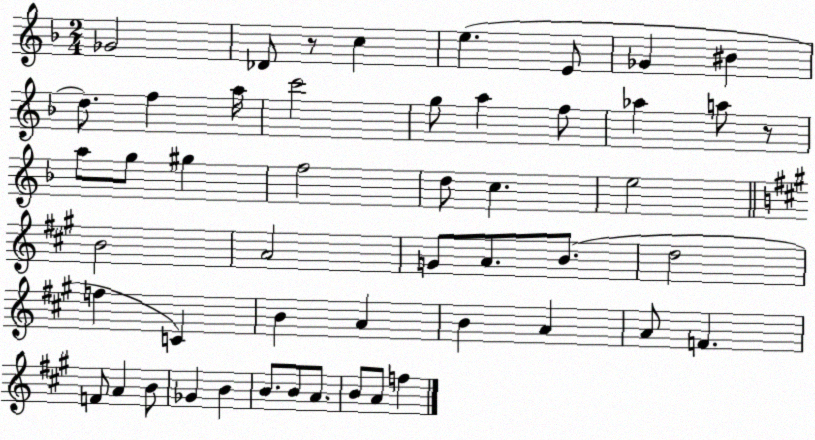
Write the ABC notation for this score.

X:1
T:
M:2/4
L:1/8
K:F
_G4 | _D z c2 | (e3 E | _G2 ^B2 |
d3/2) f2 a/2 | c'4 | g a2 f | _a2 =a z |
a g ^g2 | f4 | d c3 | e4 ||
K:A
B4 | A4 | =G A3/2 (B3/2 | d4 |
=f2 =C2) | B2 A2 | B2 A2 | A =F3 |
=F A2 B | _G2 B2 | B3/2 B A3/2 | B A =f2 |]